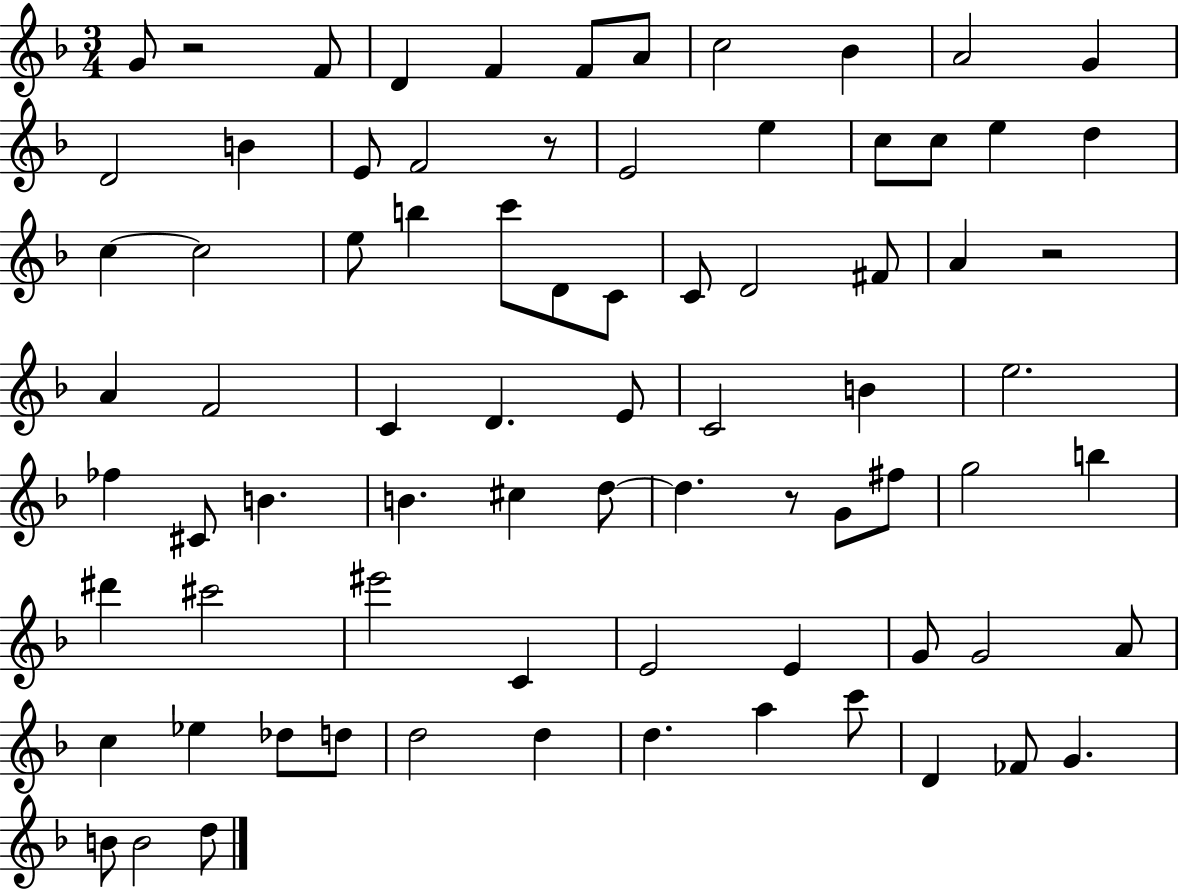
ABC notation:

X:1
T:
M:3/4
L:1/8
K:F
G z4 F | D2 F2 F A | c4 B2 | A4 G2 |
D4 =B2 | E F4 z | E4 e2 | c c e2 d2 |
c2- c4 | e =b2 c' D C | C D4 ^F | A2 z4 |
A2 F4 | C2 D3 E | C4 =B2 | e6 |
_f2 ^C =B3 | =B3 ^c2 d- | d3 z G ^f | g4 =b2 |
^d'2 ^c'4 | ^e'4 C2 | E4 E2 | G G4 A |
c2 _e2 _d =d | d4 d2 | d3 a2 c' | D2 _F G3 |
=B =B4 d |]